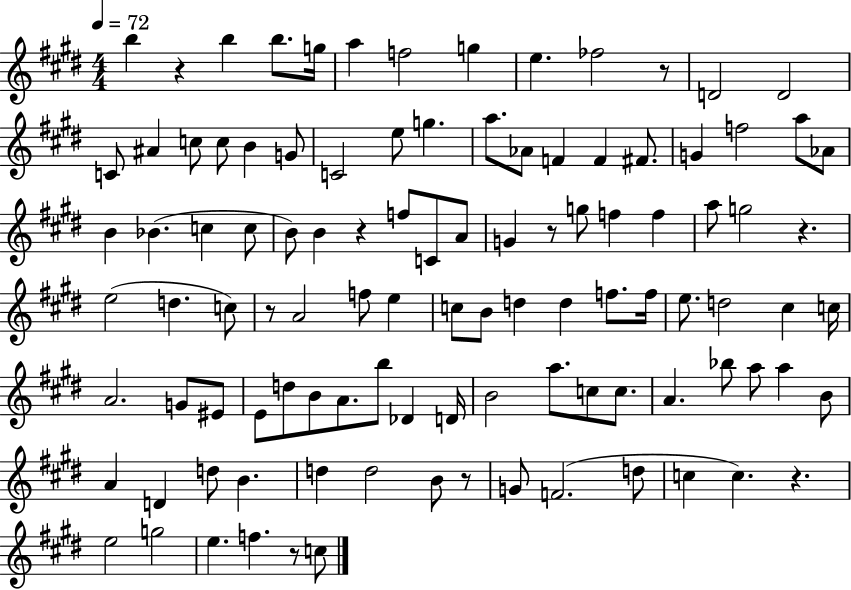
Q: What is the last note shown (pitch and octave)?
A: C5